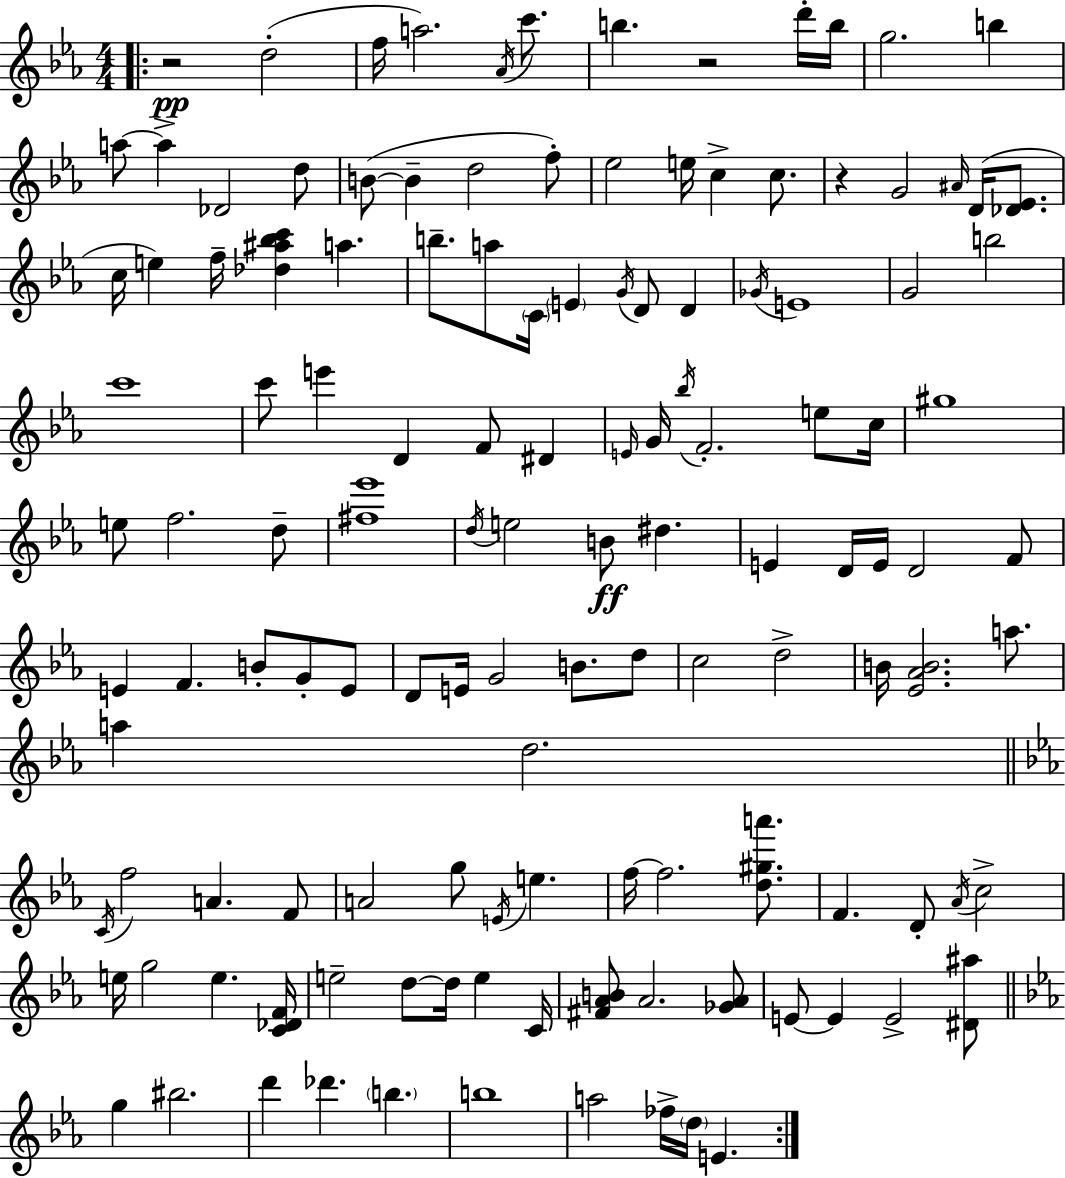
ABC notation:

X:1
T:
M:4/4
L:1/8
K:Eb
|: !pp!z4 (.d4 | f/2 =a6) {/_A/2} c'3/2 | =b3 z4 .d'/2 =b/2 | g6 =b2 |
=a- !accent!=a2 _D4 =d | (=B- !tenuto!=B2 d4 .f) | e4 =e/2 !accent!c2 c3/2 | z2 G4 {^A/2} (D/2 [_DE]3/2 |
c/2 =e2) !tenuto!f/2 [_d^abc']2 =a3 | !tenuto!=b3/2 =a C/2 =E2 {/G/2} D D2 | {/_G/2} =E8 | G4 =b4 |
c'8 | c' =e'2 D2 F ^D2 | {=E/2} G/2 {/b/2} .F6 =e c/2 | ^g8 |
=e f6 !tenuto!d | [^fe']8 | {/d/2} =e4 !ff!=B ^d3 | =E2 D/2 =E/2 D4 F |
=E2 F3 .=B .G =E | D =E/2 G4 =B3/2 d | c4 !accent!d4 | =B/2 [EA=B]6 =a3/2 |
=a2 d6 ||
K:Cm
{/C/2} f4 =A3 F | =A4 g {/=E/2} =e3 | f/2- f6 [d^g=a']3/2 | F3 .D {/A/2} !accent!c4 |
=e/2 g4 =e3 [C_DF]/2 | !tenuto!=e4 d- d/2 =e2 C/2 | [^FA=B] A6 [_GA] | =E- =E2 !accent!=E4 [^D^a] ||
K:Eb
g2 ^b6 | d'2 _d'3 =b3 | =b8 | =a4 !accent!_f/2 d/2 =E3 :|